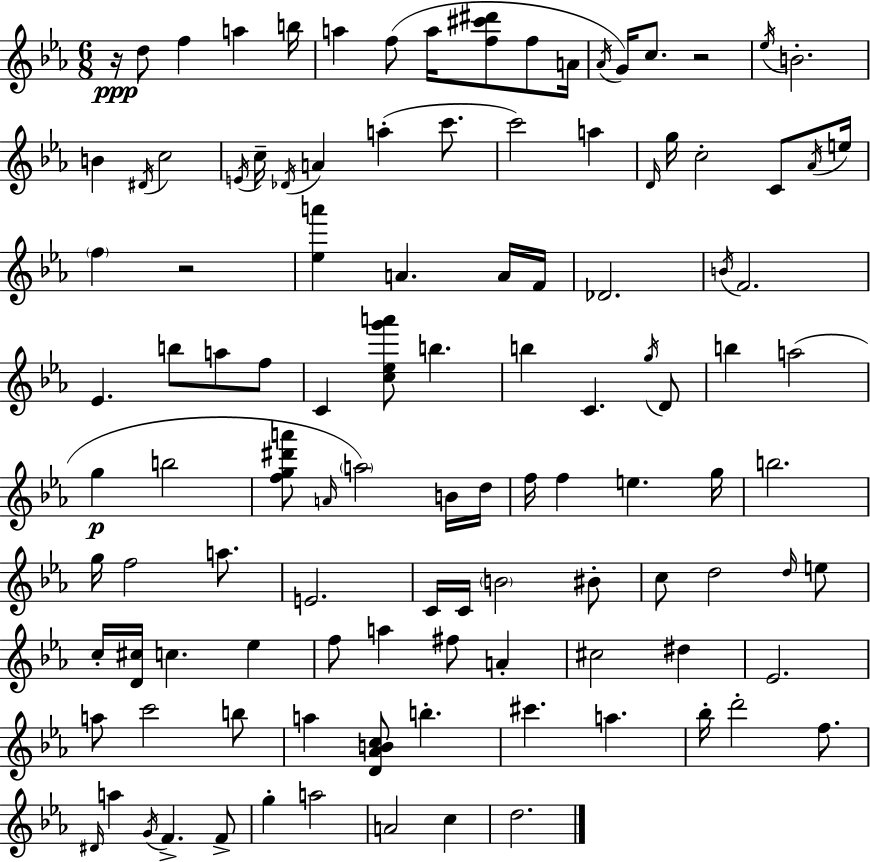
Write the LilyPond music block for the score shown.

{
  \clef treble
  \numericTimeSignature
  \time 6/8
  \key ees \major
  r16\ppp d''8 f''4 a''4 b''16 | a''4 f''8( a''16 <f'' cis''' dis'''>8 f''8 a'16 | \acciaccatura { aes'16 }) g'16 c''8. r2 | \acciaccatura { ees''16 } b'2.-. | \break b'4 \acciaccatura { dis'16 } c''2 | \acciaccatura { e'16 } c''16-- \acciaccatura { des'16 } a'4 a''4-.( c'''8. | c'''2) a''4 | \grace { d'16 } g''16 c''2-. c'8 \acciaccatura { aes'16 } e''16 | \break \parenthesize f''4 r2 | <ees'' a'''>4 a'4. a'16 f'16 | des'2. | \acciaccatura { b'16 } f'2. | \break ees'4. b''8 a''8 f''8 | c'4 <c'' ees'' g''' a'''>8 b''4. | b''4 c'4. \acciaccatura { g''16 } d'8 | b''4 a''2( | \break g''4\p b''2 | <f'' g'' dis''' a'''>8 \grace { a'16 }) \parenthesize a''2 b'16 d''16 | f''16 f''4 e''4. g''16 | b''2. | \break g''16 f''2 a''8. | e'2. | c'16 c'16 \parenthesize b'2 bis'8-. | c''8 d''2 \grace { d''16 } e''8 | \break c''16-. <d' cis''>16 c''4. ees''4 | f''8 a''4 fis''8 a'4-. | cis''2 dis''4 | ees'2. | \break a''8 c'''2 b''8 | a''4 <d' aes' b' c''>8 b''4.-. | cis'''4. a''4. | bes''16-. d'''2-. f''8. | \break \grace { dis'16 } a''4 \acciaccatura { g'16 } f'4.-> f'8-> | g''4-. a''2 | a'2 c''4 | d''2. | \break \bar "|."
}